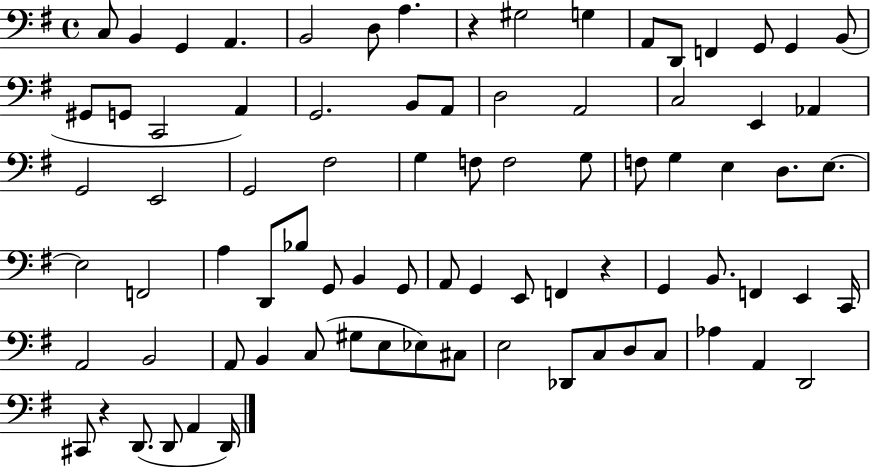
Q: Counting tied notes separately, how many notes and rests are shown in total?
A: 82